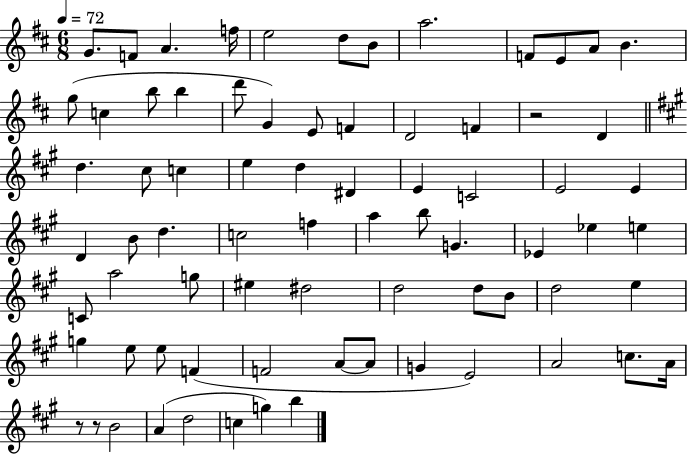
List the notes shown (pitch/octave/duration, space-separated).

G4/e. F4/e A4/q. F5/s E5/h D5/e B4/e A5/h. F4/e E4/e A4/e B4/q. G5/e C5/q B5/e B5/q D6/e G4/q E4/e F4/q D4/h F4/q R/h D4/q D5/q. C#5/e C5/q E5/q D5/q D#4/q E4/q C4/h E4/h E4/q D4/q B4/e D5/q. C5/h F5/q A5/q B5/e G4/q. Eb4/q Eb5/q E5/q C4/e A5/h G5/e E#5/q D#5/h D5/h D5/e B4/e D5/h E5/q G5/q E5/e E5/e F4/q F4/h A4/e A4/e G4/q E4/h A4/h C5/e. A4/s R/e R/e B4/h A4/q D5/h C5/q G5/q B5/q